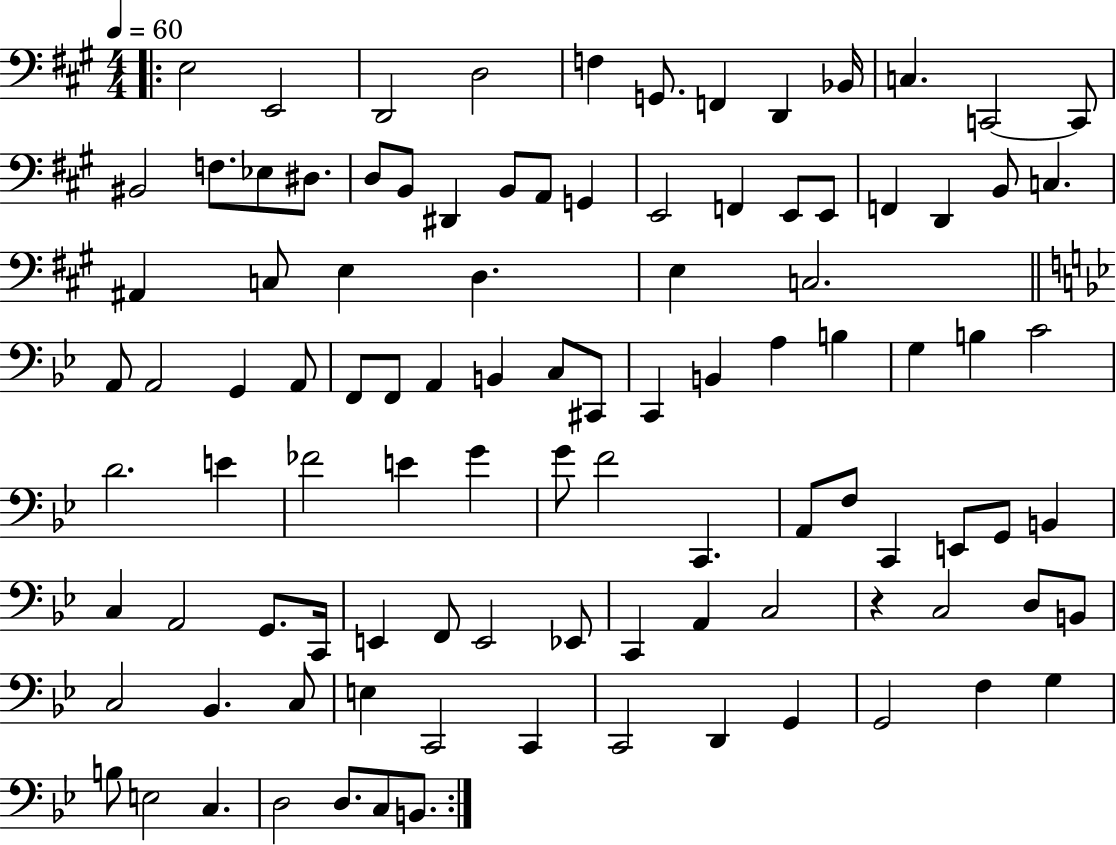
E3/h E2/h D2/h D3/h F3/q G2/e. F2/q D2/q Bb2/s C3/q. C2/h C2/e B#2/h F3/e. Eb3/e D#3/e. D3/e B2/e D#2/q B2/e A2/e G2/q E2/h F2/q E2/e E2/e F2/q D2/q B2/e C3/q. A#2/q C3/e E3/q D3/q. E3/q C3/h. A2/e A2/h G2/q A2/e F2/e F2/e A2/q B2/q C3/e C#2/e C2/q B2/q A3/q B3/q G3/q B3/q C4/h D4/h. E4/q Fb4/h E4/q G4/q G4/e F4/h C2/q. A2/e F3/e C2/q E2/e G2/e B2/q C3/q A2/h G2/e. C2/s E2/q F2/e E2/h Eb2/e C2/q A2/q C3/h R/q C3/h D3/e B2/e C3/h Bb2/q. C3/e E3/q C2/h C2/q C2/h D2/q G2/q G2/h F3/q G3/q B3/e E3/h C3/q. D3/h D3/e. C3/e B2/e.